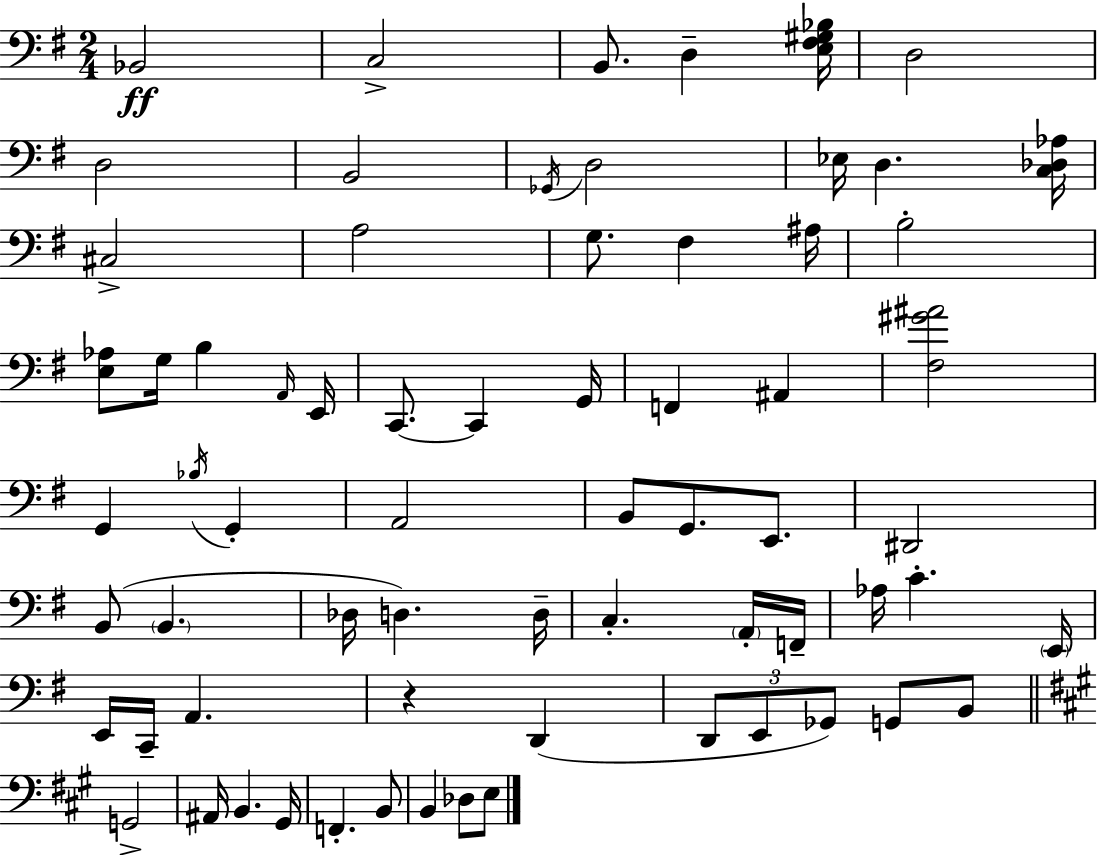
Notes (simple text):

Bb2/h C3/h B2/e. D3/q [E3,F#3,G#3,Bb3]/s D3/h D3/h B2/h {Gb2/s} D3/h Eb3/s D3/q. [C3,Db3,Ab3]/s C#3/h A3/h G3/e. F#3/q A#3/s B3/h [E3,Ab3]/e G3/s B3/q {A2/s} E2/s C2/e. C2/q G2/s F2/q A#2/q [F#3,G#4,A#4]/h G2/q {Bb3/s} G2/q A2/h B2/e G2/e. E2/e. D#2/h B2/e B2/q. Db3/s D3/q. D3/s C3/q. A2/s F2/s Ab3/s C4/q. E2/s E2/s C2/s A2/q. R/q D2/q 3(D2/e E2/e Gb2/e) G2/e B2/e G2/h A#2/s B2/q. G#2/s F2/q. B2/e B2/q Db3/e E3/e